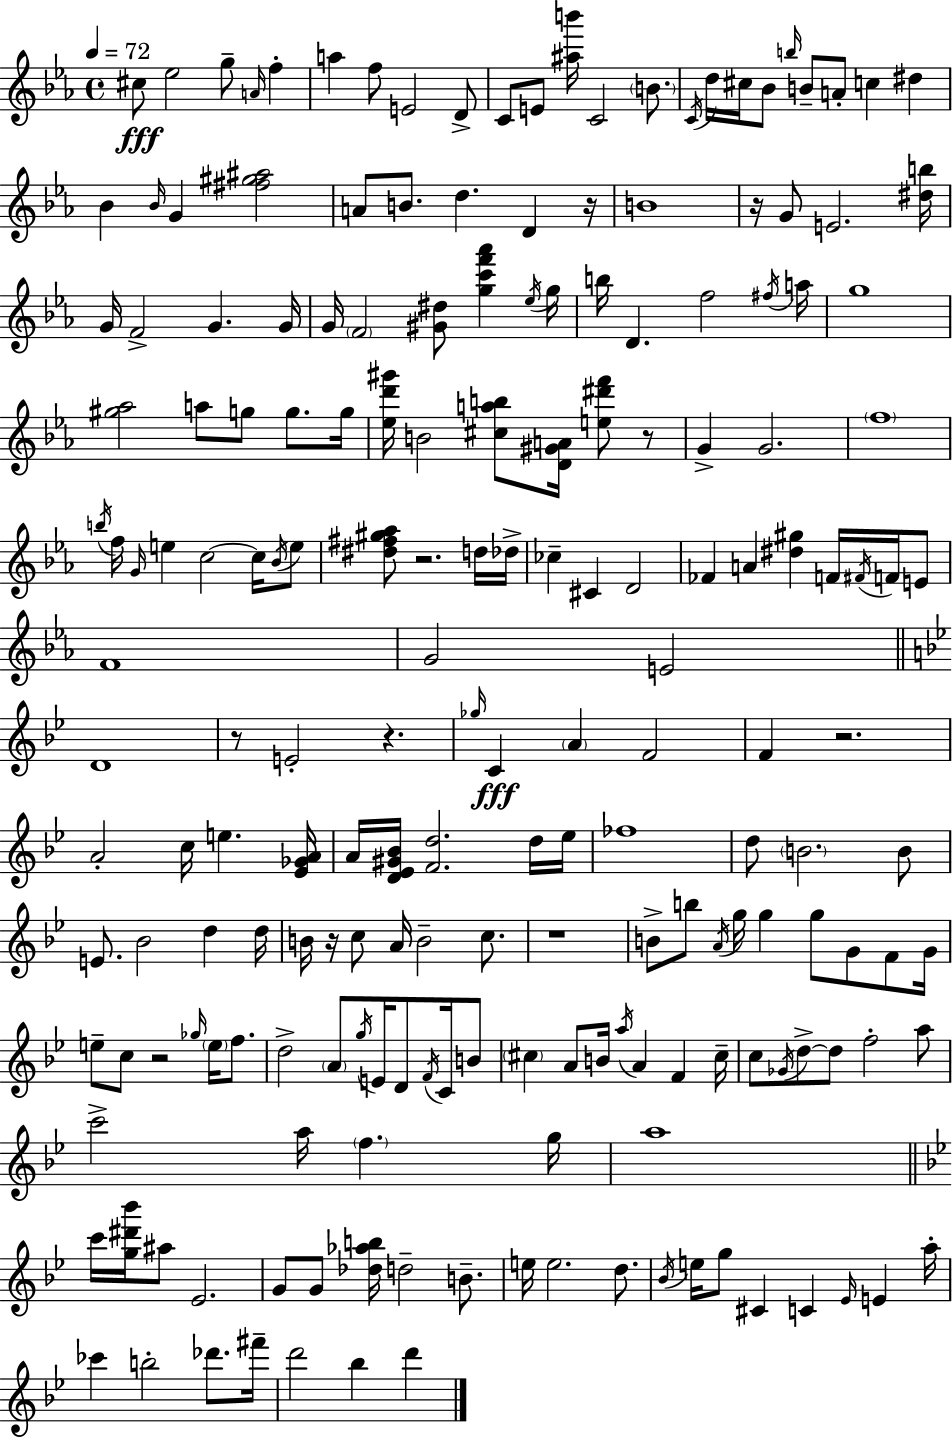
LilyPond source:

{
  \clef treble
  \time 4/4
  \defaultTimeSignature
  \key ees \major
  \tempo 4 = 72
  cis''8\fff ees''2 g''8-- \grace { a'16 } f''4-. | a''4 f''8 e'2 d'8-> | c'8 e'8 <ais'' b'''>16 c'2 \parenthesize b'8. | \acciaccatura { c'16 } d''16 cis''16 bes'8 \grace { b''16 } b'8-- a'8-. c''4 dis''4 | \break bes'4 \grace { bes'16 } g'4 <fis'' gis'' ais''>2 | a'8 b'8. d''4. d'4 r16 | b'1 | r16 g'8 e'2. <dis'' b''>16 | \break g'16 f'2-> g'4. g'16 | g'16 \parenthesize f'2 <gis' dis''>8 <g'' c''' f''' aes'''>4 \acciaccatura { ees''16 } g''16 | b''16 d'4. f''2 \acciaccatura { fis''16 } a''16 | g''1 | \break <gis'' aes''>2 a''8 g''8 g''8. g''16 | <ees'' d''' gis'''>16 b'2 <cis'' a'' b''>8 <d' gis' a'>16 <e'' dis''' f'''>8 r8 | g'4-> g'2. | \parenthesize f''1 | \break \acciaccatura { b''16 } f''16 \grace { g'16 } e''4 c''2~ c''16 \acciaccatura { bes'16 } e''8 | <dis'' fis'' gis'' aes''>8 r2. d''16 des''16-> | ces''4-- cis'4 d'2 | fes'4 a'4 <dis'' gis''>4 f'16 \acciaccatura { fis'16 } f'16 e'8 | \break f'1 | g'2 e'2 | \bar "||" \break \key bes \major d'1 | r8 e'2-. r4. | \grace { ges''16 } c'4\fff \parenthesize a'4 f'2 | f'4 r2. | \break a'2-. c''16 e''4. <ees' ges' a'>16 | a'16 <d' ees' gis' bes'>16 <f' d''>2. d''16 ees''16 | fes''1 | d''8 \parenthesize b'2. b'8 | \break e'8. bes'2 d''4 d''16 | b'16 r16 c''8 a'16 b'2-- c''8. | r1 | b'8-> b''8 \acciaccatura { a'16 } g''16 g''4 g''8 g'8 f'8 g'16 | \break e''8-- c''8 r2 \grace { ges''16 } \parenthesize e''16 f''8. | d''2-> \parenthesize a'8 \acciaccatura { g''16 } e'16 d'8 \acciaccatura { f'16 } c'16 b'8 | \parenthesize cis''4 a'8 b'16 \acciaccatura { a''16 } a'4 f'4 cis''16-- | c''8 \acciaccatura { ges'16 } d''8->~ d''8 f''2-. a''8 | \break c'''2-> a''16 \parenthesize f''4. g''16 | a''1 | \bar "||" \break \key bes \major c'''16 <g'' dis''' bes'''>16 ais''8 ees'2. | g'8 g'8 <des'' aes'' b''>16 d''2-- b'8.-- | e''16 e''2. d''8. | \acciaccatura { bes'16 } e''16 g''8 cis'4 c'4 \grace { ees'16 } e'4 a''16-. | \break ces'''4 b''2-. des'''8. fis'''16-- | d'''2 bes''4 d'''4 | \bar "|."
}